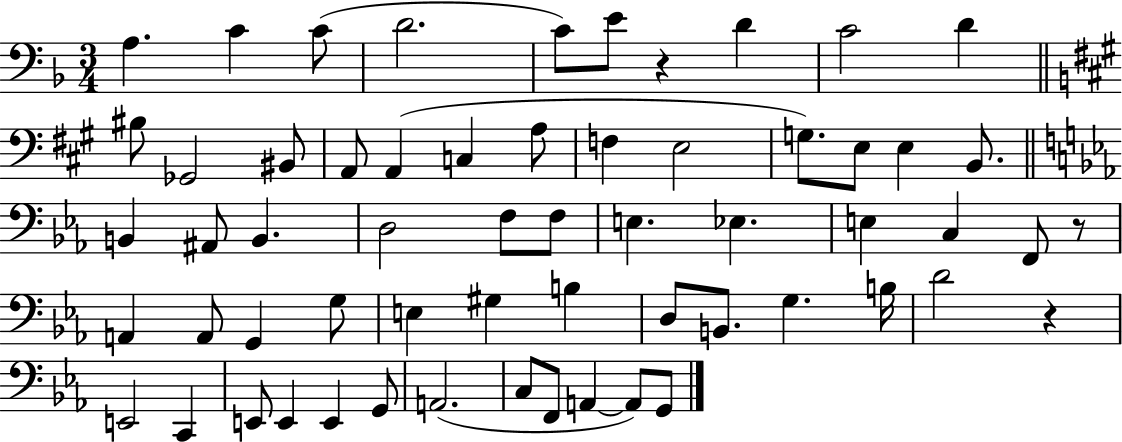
X:1
T:
M:3/4
L:1/8
K:F clef=bass
A,3 C2 (C | D6 | C) E z2 D2 | C4 D2 ||
K:A clef=bass
^B, _G,,4 ^B,, | A,, (A,,2 =C,2 A, | =F,2 E,4 | =G,3/2) E, E,2 B,,3/2 ||
K:Eb clef=bass
=B,,2 ^A,, =B,,3 | D,4 F, F, | =E,3 _E,3 | =E,2 C,2 F,, z |
=A,,2 =A,, G,,2 G, | =E,2 ^G,2 =B,2 | D, =B,,3/2 G,3 =B,/2 | D4 z2 |
=E,,4 C,,2 | =E,, =E,,2 =E,,2 G,, | (=A,,6 | C, F,, =A,,2- =A,,) G,, |]